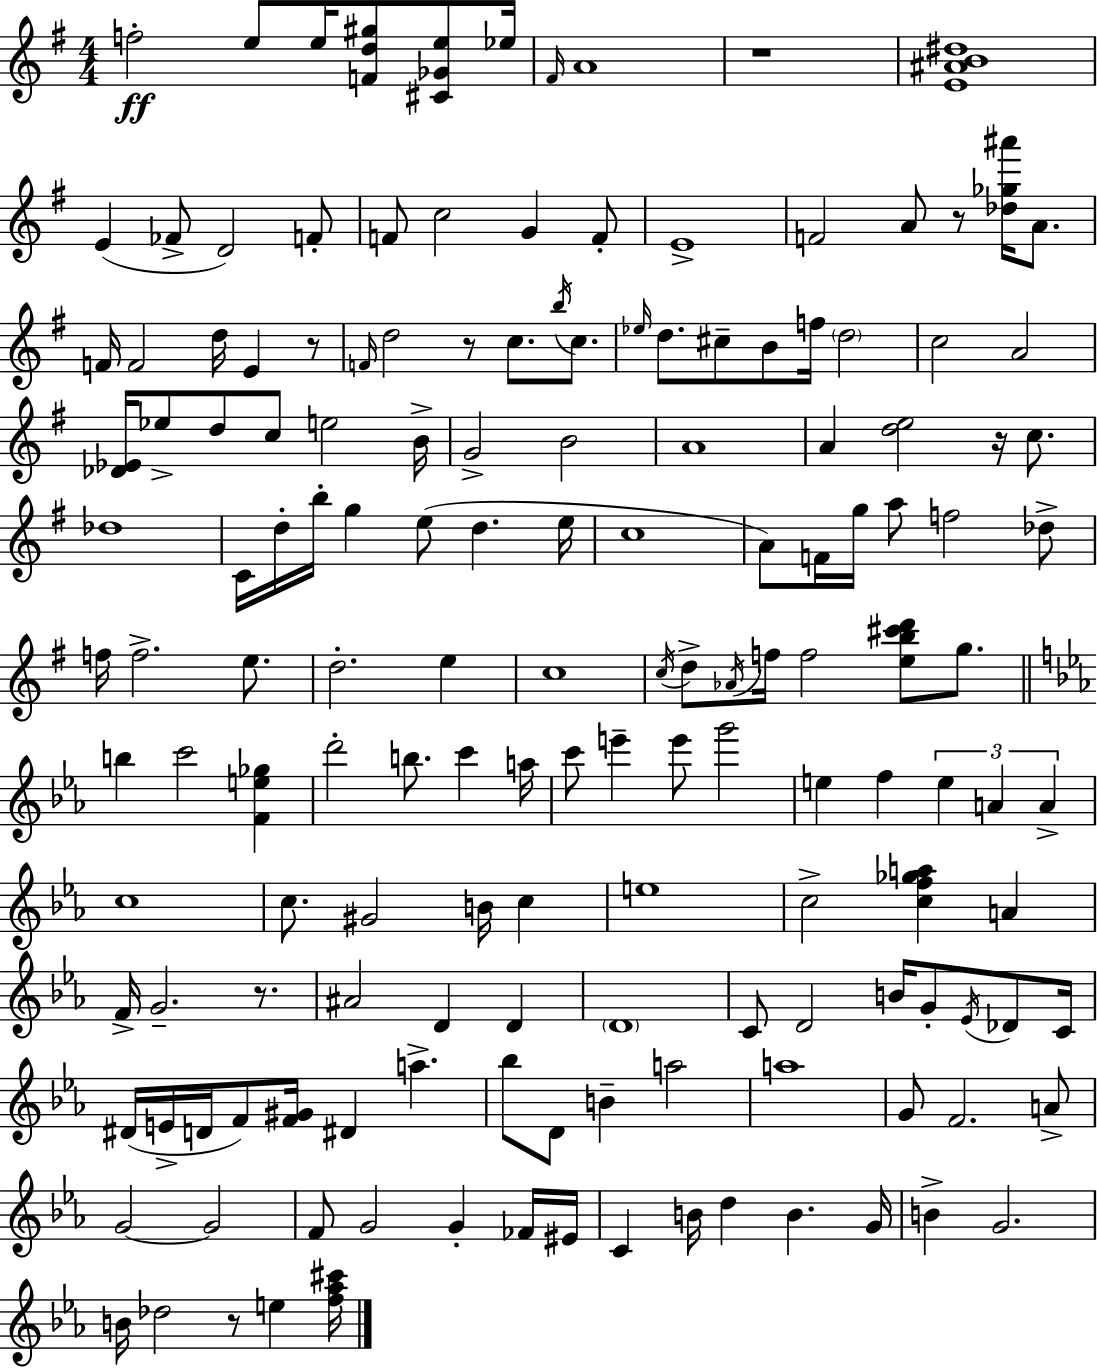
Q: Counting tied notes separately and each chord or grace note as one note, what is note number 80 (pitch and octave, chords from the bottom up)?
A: B5